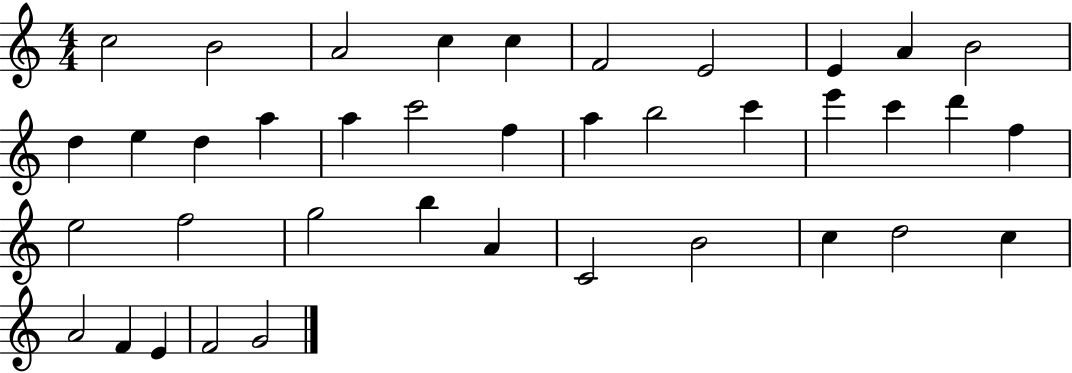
C5/h B4/h A4/h C5/q C5/q F4/h E4/h E4/q A4/q B4/h D5/q E5/q D5/q A5/q A5/q C6/h F5/q A5/q B5/h C6/q E6/q C6/q D6/q F5/q E5/h F5/h G5/h B5/q A4/q C4/h B4/h C5/q D5/h C5/q A4/h F4/q E4/q F4/h G4/h